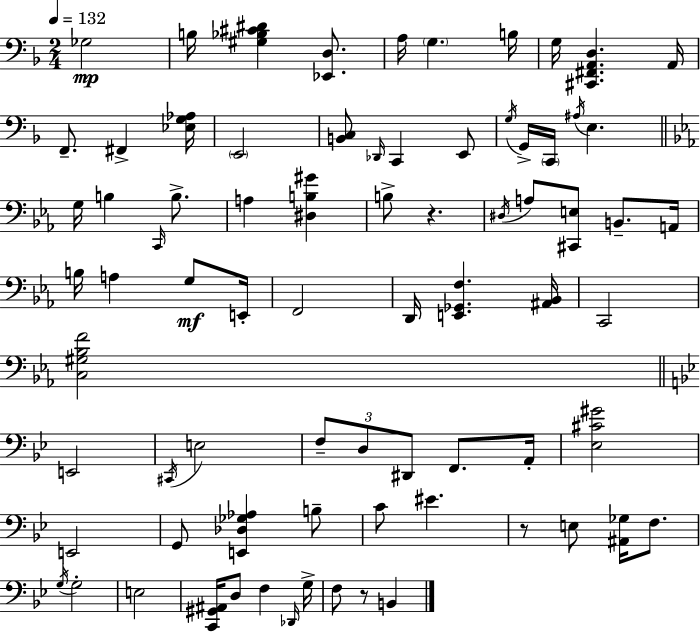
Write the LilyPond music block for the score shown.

{
  \clef bass
  \numericTimeSignature
  \time 2/4
  \key f \major
  \tempo 4 = 132
  ges2\mp | b16 <gis bes cis' dis'>4 <ees, d>8. | a16 \parenthesize g4. b16 | g16 <cis, fis, a, d>4. a,16 | \break f,8.-- fis,4-> <ees g aes>16 | \parenthesize e,2 | <b, c>8 \grace { des,16 } c,4 e,8 | \acciaccatura { g16 } g,16-> \parenthesize c,16 \acciaccatura { ais16 } e4. | \break \bar "||" \break \key ees \major g16 b4 \grace { c,16 } b8.-> | a4 <dis b gis'>4 | b8-> r4. | \acciaccatura { dis16 } a8 <cis, e>8 b,8.-- a,16 | \break b16 a4 g8\mf e,16-. | f,2 | d,16 <e, ges, f>4. <ais, bes,>16 | c,2 | \break <c gis bes f'>2 | \bar "||" \break \key g \minor e,2 | \acciaccatura { cis,16 } e2 | \tuplet 3/2 { f8-- d8 dis,8 } f,8. a,16-. | <ees cis' gis'>2 | \break e,2 | g,8 <e, des ges aes>4 b8-- | c'8 eis'4. | r8 e8 <ais, ges>16 f8. | \break \acciaccatura { g16 } g2-. | e2 | <c, gis, ais,>16 d8 f4 \grace { des,16 } g16-> | f8 r8 b,4 | \break \bar "|."
}